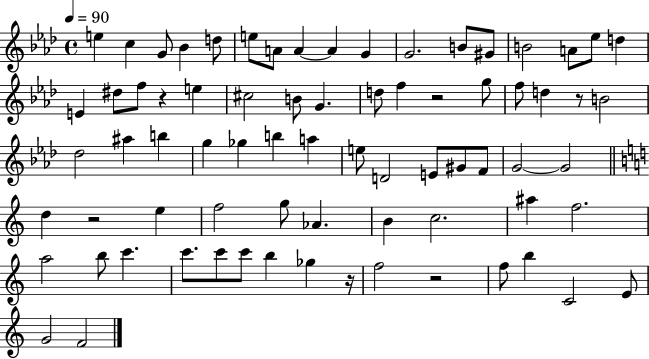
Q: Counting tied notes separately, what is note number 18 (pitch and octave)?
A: E4